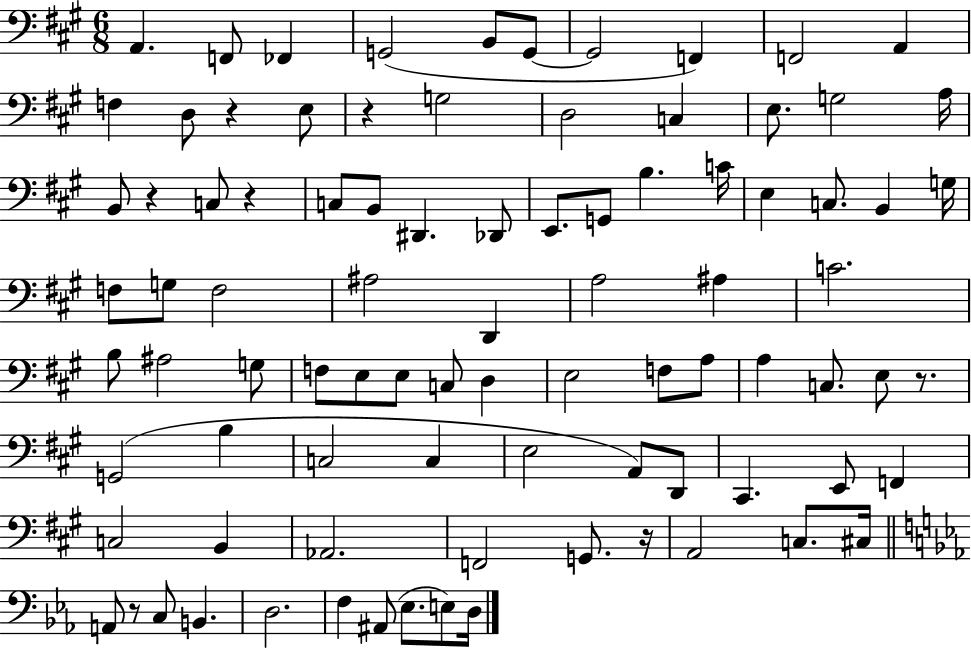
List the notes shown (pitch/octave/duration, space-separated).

A2/q. F2/e Fb2/q G2/h B2/e G2/e G2/h F2/q F2/h A2/q F3/q D3/e R/q E3/e R/q G3/h D3/h C3/q E3/e. G3/h A3/s B2/e R/q C3/e R/q C3/e B2/e D#2/q. Db2/e E2/e. G2/e B3/q. C4/s E3/q C3/e. B2/q G3/s F3/e G3/e F3/h A#3/h D2/q A3/h A#3/q C4/h. B3/e A#3/h G3/e F3/e E3/e E3/e C3/e D3/q E3/h F3/e A3/e A3/q C3/e. E3/e R/e. G2/h B3/q C3/h C3/q E3/h A2/e D2/e C#2/q. E2/e F2/q C3/h B2/q Ab2/h. F2/h G2/e. R/s A2/h C3/e. C#3/s A2/e R/e C3/e B2/q. D3/h. F3/q A#2/e Eb3/e. E3/e D3/s